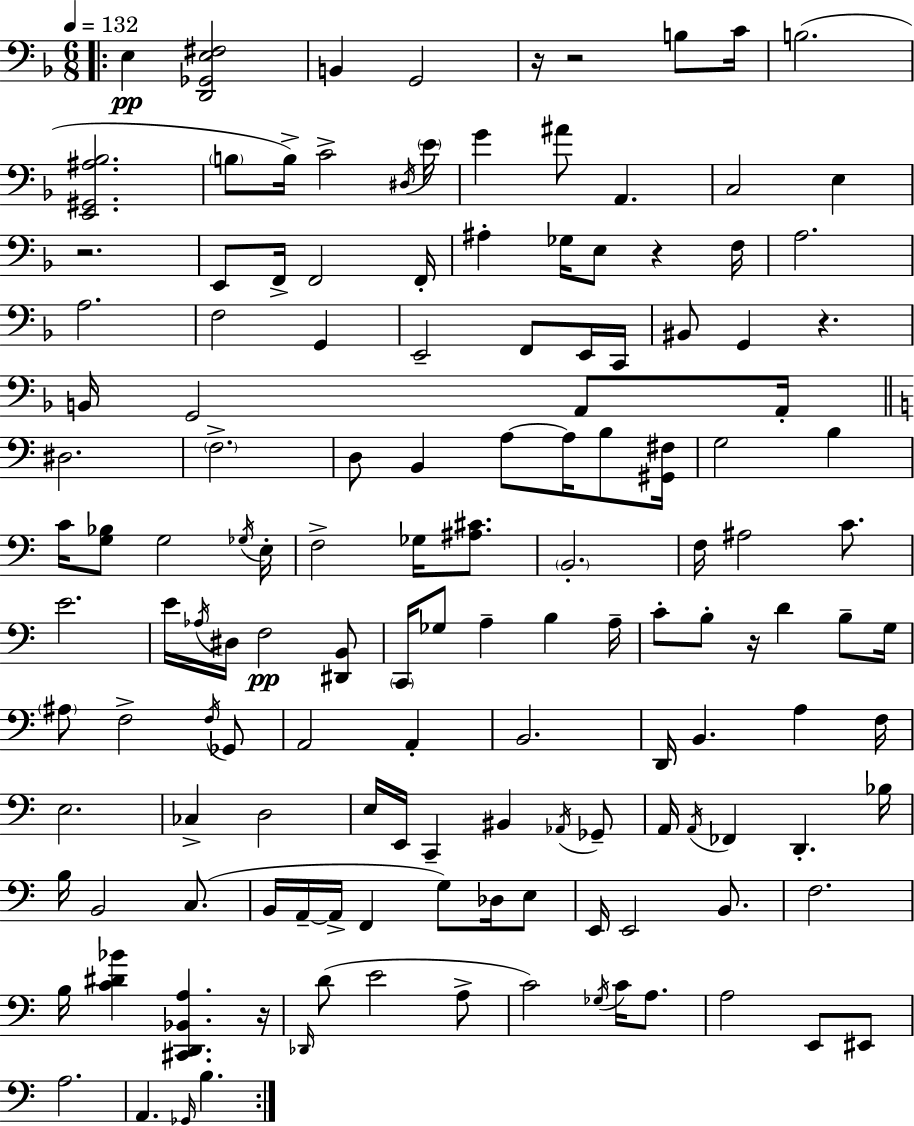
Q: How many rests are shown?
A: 7